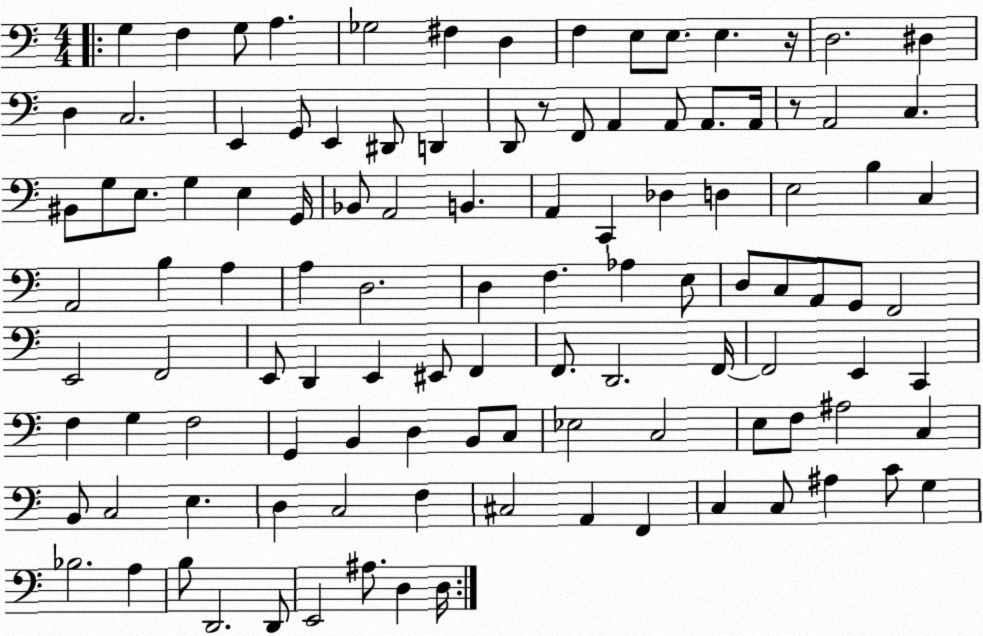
X:1
T:
M:4/4
L:1/8
K:C clef=bass
|: G,2 F,2 G, A,3 | _G,4 ^F,2 D,2 | F,2 E, E,3/2 E,3 z/2 | D,6 ^D,2 |
D,2 C,6 | E,,2 G,, E,,2 ^D,, =D,,2 | D,, z F,, A,,2 A,, A,,3/2 A,,/2 | z A,,4 C,3 |
^B,, G, E,3/2 G,2 E,2 G,,/2 | _B,, A,,4 =B,,3 | A,,2 C,,2 _D,2 =D,2 | E,4 B,2 C,2 |
A,,4 B,2 A,2 | A,2 D,6 | D,2 F,3 _A,2 E, | D, C, A,, G,, F,,4 |
E,,4 F,,4 | E,, D,,2 E,,2 ^E,, F,,2 | F,,3/2 D,,6 F,,/2- | F,,4 E,,2 C,,2 |
F,2 G,2 F,4 | G,,2 B,,2 D,2 B,, C, | _E,4 C,4 | E, F, ^A,4 C,2 |
B,, C,4 E,3 | D,2 C,4 F,2 | ^C,4 A,,2 F,,2 | C,2 C, ^A,2 C G,2 |
_B,6 A,2 | B, D,,6 D,, | E,,4 ^A,3/2 D,2 D,/2 :|